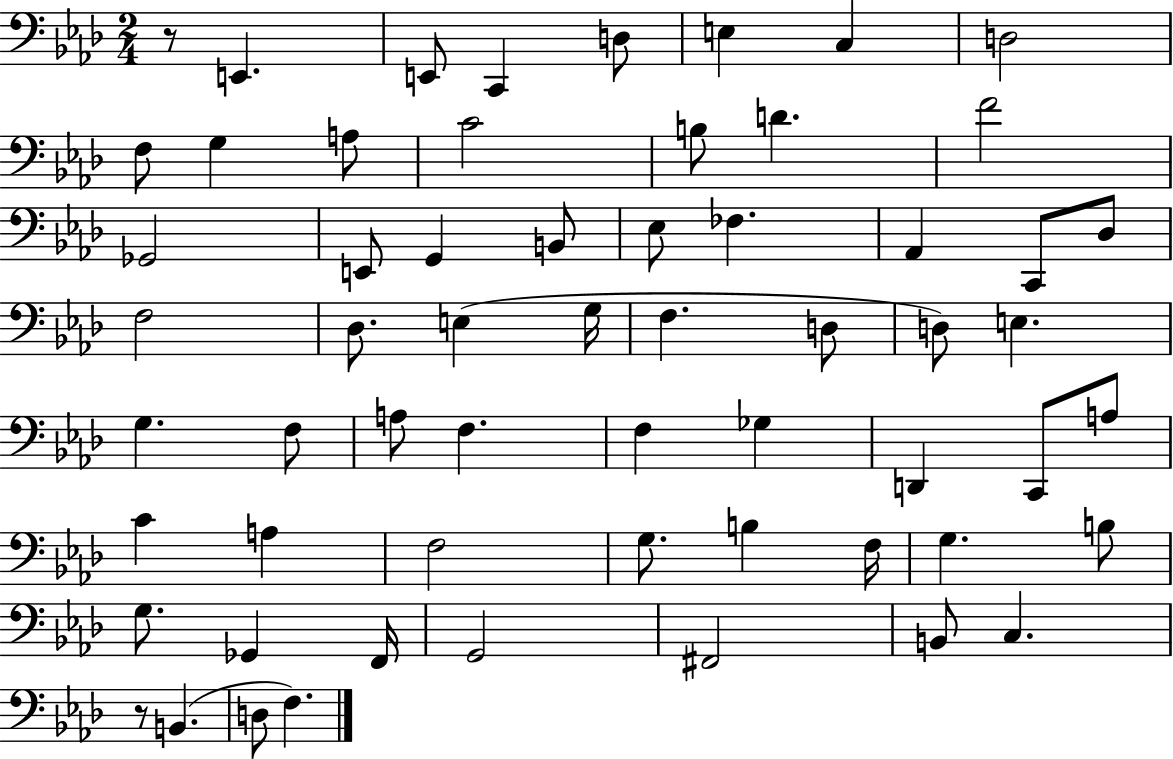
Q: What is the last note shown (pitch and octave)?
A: F3